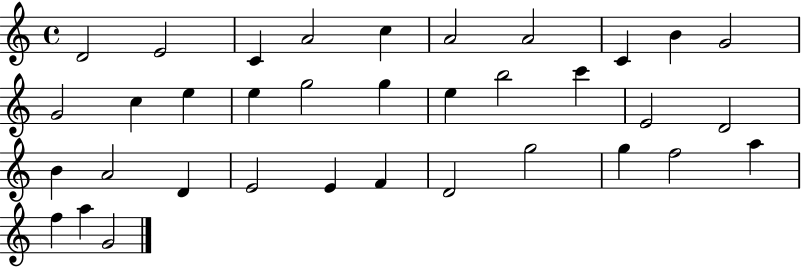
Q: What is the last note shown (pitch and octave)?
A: G4